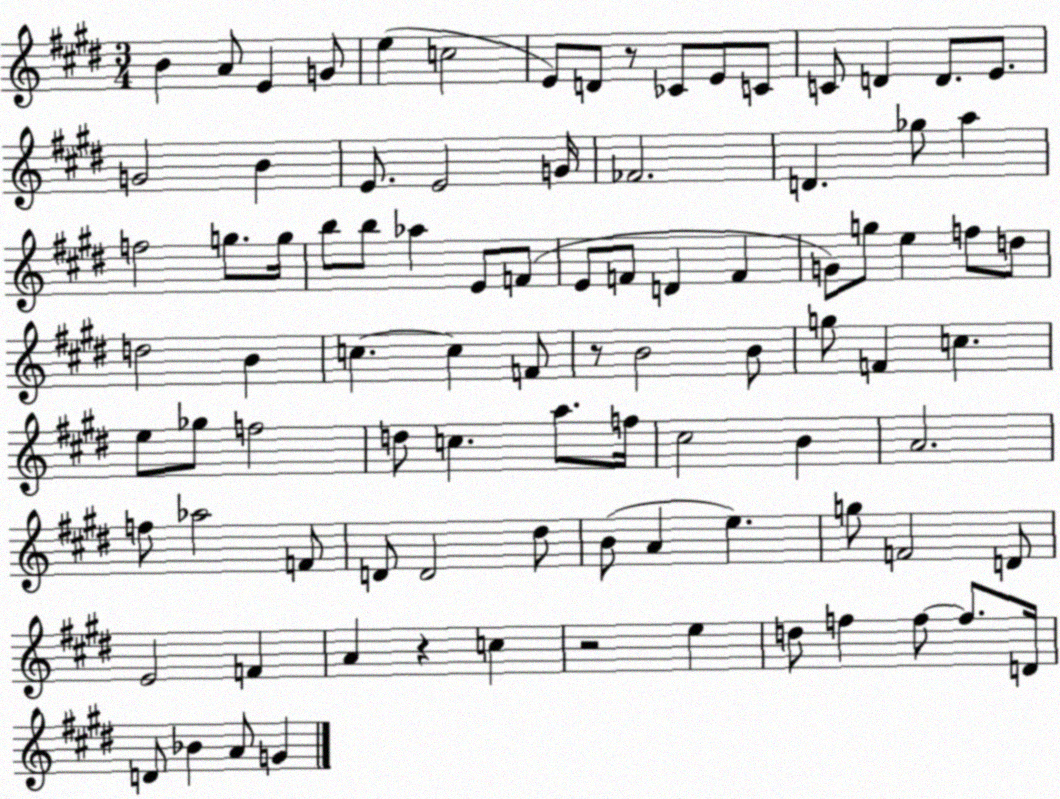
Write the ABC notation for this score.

X:1
T:
M:3/4
L:1/8
K:E
B2 A E2 =G | (e2 =c4 | E) =D z _C E =C | =C =D2 =D3/2 E3/2 |
=G4 B2 | E3/2 E4 =G/2 | _F6 | =D3 _g a2 |
=f4 =g3/2 =g/2 | b b _a2 E (=F | E =F =D2 =F2 | =G) =g e2 =f =d |
=d4 B2 | =c3- =c2 =F | z B4 B | =g =F2 =c3 |
e _g =f4 | =d =c3 a3/2 =f/2 | c4 B2 | A6 |
=f _a4 =F | =D =D4 ^d | (B A2 e3) | =g =F4 =D |
E4 =F2 | A2 z2 =c2 | z4 e2 | =d =f2 =f- =f3/2 =D/2 |
=D _B2 A =G2 |]